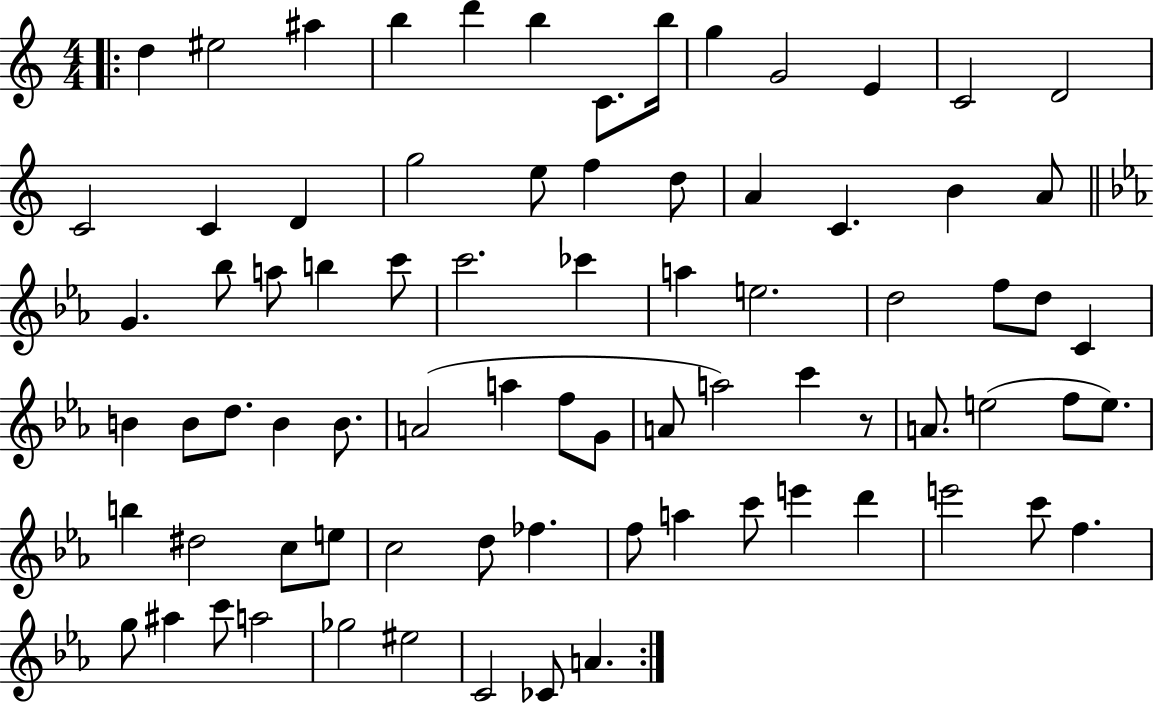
D5/q E#5/h A#5/q B5/q D6/q B5/q C4/e. B5/s G5/q G4/h E4/q C4/h D4/h C4/h C4/q D4/q G5/h E5/e F5/q D5/e A4/q C4/q. B4/q A4/e G4/q. Bb5/e A5/e B5/q C6/e C6/h. Cb6/q A5/q E5/h. D5/h F5/e D5/e C4/q B4/q B4/e D5/e. B4/q B4/e. A4/h A5/q F5/e G4/e A4/e A5/h C6/q R/e A4/e. E5/h F5/e E5/e. B5/q D#5/h C5/e E5/e C5/h D5/e Fb5/q. F5/e A5/q C6/e E6/q D6/q E6/h C6/e F5/q. G5/e A#5/q C6/e A5/h Gb5/h E#5/h C4/h Cb4/e A4/q.